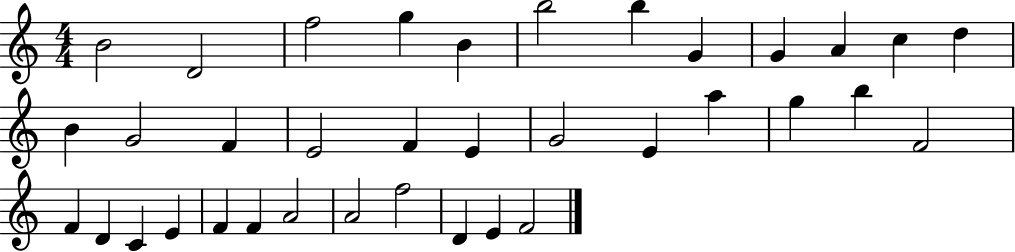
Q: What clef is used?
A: treble